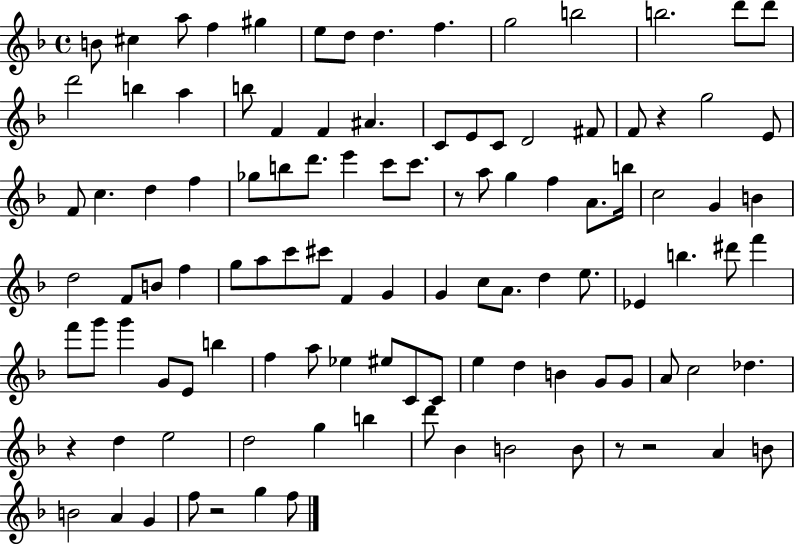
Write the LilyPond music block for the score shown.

{
  \clef treble
  \time 4/4
  \defaultTimeSignature
  \key f \major
  b'8 cis''4 a''8 f''4 gis''4 | e''8 d''8 d''4. f''4. | g''2 b''2 | b''2. d'''8 d'''8 | \break d'''2 b''4 a''4 | b''8 f'4 f'4 ais'4. | c'8 e'8 c'8 d'2 fis'8 | f'8 r4 g''2 e'8 | \break f'8 c''4. d''4 f''4 | ges''8 b''8 d'''8. e'''4 c'''8 c'''8. | r8 a''8 g''4 f''4 a'8. b''16 | c''2 g'4 b'4 | \break d''2 f'8 b'8 f''4 | g''8 a''8 c'''8 cis'''8 f'4 g'4 | g'4 c''8 a'8. d''4 e''8. | ees'4 b''4. dis'''8 f'''4 | \break f'''8 g'''8 g'''4 g'8 e'8 b''4 | f''4 a''8 ees''4 eis''8 c'8 c'8 | e''4 d''4 b'4 g'8 g'8 | a'8 c''2 des''4. | \break r4 d''4 e''2 | d''2 g''4 b''4 | d'''8 bes'4 b'2 b'8 | r8 r2 a'4 b'8 | \break b'2 a'4 g'4 | f''8 r2 g''4 f''8 | \bar "|."
}